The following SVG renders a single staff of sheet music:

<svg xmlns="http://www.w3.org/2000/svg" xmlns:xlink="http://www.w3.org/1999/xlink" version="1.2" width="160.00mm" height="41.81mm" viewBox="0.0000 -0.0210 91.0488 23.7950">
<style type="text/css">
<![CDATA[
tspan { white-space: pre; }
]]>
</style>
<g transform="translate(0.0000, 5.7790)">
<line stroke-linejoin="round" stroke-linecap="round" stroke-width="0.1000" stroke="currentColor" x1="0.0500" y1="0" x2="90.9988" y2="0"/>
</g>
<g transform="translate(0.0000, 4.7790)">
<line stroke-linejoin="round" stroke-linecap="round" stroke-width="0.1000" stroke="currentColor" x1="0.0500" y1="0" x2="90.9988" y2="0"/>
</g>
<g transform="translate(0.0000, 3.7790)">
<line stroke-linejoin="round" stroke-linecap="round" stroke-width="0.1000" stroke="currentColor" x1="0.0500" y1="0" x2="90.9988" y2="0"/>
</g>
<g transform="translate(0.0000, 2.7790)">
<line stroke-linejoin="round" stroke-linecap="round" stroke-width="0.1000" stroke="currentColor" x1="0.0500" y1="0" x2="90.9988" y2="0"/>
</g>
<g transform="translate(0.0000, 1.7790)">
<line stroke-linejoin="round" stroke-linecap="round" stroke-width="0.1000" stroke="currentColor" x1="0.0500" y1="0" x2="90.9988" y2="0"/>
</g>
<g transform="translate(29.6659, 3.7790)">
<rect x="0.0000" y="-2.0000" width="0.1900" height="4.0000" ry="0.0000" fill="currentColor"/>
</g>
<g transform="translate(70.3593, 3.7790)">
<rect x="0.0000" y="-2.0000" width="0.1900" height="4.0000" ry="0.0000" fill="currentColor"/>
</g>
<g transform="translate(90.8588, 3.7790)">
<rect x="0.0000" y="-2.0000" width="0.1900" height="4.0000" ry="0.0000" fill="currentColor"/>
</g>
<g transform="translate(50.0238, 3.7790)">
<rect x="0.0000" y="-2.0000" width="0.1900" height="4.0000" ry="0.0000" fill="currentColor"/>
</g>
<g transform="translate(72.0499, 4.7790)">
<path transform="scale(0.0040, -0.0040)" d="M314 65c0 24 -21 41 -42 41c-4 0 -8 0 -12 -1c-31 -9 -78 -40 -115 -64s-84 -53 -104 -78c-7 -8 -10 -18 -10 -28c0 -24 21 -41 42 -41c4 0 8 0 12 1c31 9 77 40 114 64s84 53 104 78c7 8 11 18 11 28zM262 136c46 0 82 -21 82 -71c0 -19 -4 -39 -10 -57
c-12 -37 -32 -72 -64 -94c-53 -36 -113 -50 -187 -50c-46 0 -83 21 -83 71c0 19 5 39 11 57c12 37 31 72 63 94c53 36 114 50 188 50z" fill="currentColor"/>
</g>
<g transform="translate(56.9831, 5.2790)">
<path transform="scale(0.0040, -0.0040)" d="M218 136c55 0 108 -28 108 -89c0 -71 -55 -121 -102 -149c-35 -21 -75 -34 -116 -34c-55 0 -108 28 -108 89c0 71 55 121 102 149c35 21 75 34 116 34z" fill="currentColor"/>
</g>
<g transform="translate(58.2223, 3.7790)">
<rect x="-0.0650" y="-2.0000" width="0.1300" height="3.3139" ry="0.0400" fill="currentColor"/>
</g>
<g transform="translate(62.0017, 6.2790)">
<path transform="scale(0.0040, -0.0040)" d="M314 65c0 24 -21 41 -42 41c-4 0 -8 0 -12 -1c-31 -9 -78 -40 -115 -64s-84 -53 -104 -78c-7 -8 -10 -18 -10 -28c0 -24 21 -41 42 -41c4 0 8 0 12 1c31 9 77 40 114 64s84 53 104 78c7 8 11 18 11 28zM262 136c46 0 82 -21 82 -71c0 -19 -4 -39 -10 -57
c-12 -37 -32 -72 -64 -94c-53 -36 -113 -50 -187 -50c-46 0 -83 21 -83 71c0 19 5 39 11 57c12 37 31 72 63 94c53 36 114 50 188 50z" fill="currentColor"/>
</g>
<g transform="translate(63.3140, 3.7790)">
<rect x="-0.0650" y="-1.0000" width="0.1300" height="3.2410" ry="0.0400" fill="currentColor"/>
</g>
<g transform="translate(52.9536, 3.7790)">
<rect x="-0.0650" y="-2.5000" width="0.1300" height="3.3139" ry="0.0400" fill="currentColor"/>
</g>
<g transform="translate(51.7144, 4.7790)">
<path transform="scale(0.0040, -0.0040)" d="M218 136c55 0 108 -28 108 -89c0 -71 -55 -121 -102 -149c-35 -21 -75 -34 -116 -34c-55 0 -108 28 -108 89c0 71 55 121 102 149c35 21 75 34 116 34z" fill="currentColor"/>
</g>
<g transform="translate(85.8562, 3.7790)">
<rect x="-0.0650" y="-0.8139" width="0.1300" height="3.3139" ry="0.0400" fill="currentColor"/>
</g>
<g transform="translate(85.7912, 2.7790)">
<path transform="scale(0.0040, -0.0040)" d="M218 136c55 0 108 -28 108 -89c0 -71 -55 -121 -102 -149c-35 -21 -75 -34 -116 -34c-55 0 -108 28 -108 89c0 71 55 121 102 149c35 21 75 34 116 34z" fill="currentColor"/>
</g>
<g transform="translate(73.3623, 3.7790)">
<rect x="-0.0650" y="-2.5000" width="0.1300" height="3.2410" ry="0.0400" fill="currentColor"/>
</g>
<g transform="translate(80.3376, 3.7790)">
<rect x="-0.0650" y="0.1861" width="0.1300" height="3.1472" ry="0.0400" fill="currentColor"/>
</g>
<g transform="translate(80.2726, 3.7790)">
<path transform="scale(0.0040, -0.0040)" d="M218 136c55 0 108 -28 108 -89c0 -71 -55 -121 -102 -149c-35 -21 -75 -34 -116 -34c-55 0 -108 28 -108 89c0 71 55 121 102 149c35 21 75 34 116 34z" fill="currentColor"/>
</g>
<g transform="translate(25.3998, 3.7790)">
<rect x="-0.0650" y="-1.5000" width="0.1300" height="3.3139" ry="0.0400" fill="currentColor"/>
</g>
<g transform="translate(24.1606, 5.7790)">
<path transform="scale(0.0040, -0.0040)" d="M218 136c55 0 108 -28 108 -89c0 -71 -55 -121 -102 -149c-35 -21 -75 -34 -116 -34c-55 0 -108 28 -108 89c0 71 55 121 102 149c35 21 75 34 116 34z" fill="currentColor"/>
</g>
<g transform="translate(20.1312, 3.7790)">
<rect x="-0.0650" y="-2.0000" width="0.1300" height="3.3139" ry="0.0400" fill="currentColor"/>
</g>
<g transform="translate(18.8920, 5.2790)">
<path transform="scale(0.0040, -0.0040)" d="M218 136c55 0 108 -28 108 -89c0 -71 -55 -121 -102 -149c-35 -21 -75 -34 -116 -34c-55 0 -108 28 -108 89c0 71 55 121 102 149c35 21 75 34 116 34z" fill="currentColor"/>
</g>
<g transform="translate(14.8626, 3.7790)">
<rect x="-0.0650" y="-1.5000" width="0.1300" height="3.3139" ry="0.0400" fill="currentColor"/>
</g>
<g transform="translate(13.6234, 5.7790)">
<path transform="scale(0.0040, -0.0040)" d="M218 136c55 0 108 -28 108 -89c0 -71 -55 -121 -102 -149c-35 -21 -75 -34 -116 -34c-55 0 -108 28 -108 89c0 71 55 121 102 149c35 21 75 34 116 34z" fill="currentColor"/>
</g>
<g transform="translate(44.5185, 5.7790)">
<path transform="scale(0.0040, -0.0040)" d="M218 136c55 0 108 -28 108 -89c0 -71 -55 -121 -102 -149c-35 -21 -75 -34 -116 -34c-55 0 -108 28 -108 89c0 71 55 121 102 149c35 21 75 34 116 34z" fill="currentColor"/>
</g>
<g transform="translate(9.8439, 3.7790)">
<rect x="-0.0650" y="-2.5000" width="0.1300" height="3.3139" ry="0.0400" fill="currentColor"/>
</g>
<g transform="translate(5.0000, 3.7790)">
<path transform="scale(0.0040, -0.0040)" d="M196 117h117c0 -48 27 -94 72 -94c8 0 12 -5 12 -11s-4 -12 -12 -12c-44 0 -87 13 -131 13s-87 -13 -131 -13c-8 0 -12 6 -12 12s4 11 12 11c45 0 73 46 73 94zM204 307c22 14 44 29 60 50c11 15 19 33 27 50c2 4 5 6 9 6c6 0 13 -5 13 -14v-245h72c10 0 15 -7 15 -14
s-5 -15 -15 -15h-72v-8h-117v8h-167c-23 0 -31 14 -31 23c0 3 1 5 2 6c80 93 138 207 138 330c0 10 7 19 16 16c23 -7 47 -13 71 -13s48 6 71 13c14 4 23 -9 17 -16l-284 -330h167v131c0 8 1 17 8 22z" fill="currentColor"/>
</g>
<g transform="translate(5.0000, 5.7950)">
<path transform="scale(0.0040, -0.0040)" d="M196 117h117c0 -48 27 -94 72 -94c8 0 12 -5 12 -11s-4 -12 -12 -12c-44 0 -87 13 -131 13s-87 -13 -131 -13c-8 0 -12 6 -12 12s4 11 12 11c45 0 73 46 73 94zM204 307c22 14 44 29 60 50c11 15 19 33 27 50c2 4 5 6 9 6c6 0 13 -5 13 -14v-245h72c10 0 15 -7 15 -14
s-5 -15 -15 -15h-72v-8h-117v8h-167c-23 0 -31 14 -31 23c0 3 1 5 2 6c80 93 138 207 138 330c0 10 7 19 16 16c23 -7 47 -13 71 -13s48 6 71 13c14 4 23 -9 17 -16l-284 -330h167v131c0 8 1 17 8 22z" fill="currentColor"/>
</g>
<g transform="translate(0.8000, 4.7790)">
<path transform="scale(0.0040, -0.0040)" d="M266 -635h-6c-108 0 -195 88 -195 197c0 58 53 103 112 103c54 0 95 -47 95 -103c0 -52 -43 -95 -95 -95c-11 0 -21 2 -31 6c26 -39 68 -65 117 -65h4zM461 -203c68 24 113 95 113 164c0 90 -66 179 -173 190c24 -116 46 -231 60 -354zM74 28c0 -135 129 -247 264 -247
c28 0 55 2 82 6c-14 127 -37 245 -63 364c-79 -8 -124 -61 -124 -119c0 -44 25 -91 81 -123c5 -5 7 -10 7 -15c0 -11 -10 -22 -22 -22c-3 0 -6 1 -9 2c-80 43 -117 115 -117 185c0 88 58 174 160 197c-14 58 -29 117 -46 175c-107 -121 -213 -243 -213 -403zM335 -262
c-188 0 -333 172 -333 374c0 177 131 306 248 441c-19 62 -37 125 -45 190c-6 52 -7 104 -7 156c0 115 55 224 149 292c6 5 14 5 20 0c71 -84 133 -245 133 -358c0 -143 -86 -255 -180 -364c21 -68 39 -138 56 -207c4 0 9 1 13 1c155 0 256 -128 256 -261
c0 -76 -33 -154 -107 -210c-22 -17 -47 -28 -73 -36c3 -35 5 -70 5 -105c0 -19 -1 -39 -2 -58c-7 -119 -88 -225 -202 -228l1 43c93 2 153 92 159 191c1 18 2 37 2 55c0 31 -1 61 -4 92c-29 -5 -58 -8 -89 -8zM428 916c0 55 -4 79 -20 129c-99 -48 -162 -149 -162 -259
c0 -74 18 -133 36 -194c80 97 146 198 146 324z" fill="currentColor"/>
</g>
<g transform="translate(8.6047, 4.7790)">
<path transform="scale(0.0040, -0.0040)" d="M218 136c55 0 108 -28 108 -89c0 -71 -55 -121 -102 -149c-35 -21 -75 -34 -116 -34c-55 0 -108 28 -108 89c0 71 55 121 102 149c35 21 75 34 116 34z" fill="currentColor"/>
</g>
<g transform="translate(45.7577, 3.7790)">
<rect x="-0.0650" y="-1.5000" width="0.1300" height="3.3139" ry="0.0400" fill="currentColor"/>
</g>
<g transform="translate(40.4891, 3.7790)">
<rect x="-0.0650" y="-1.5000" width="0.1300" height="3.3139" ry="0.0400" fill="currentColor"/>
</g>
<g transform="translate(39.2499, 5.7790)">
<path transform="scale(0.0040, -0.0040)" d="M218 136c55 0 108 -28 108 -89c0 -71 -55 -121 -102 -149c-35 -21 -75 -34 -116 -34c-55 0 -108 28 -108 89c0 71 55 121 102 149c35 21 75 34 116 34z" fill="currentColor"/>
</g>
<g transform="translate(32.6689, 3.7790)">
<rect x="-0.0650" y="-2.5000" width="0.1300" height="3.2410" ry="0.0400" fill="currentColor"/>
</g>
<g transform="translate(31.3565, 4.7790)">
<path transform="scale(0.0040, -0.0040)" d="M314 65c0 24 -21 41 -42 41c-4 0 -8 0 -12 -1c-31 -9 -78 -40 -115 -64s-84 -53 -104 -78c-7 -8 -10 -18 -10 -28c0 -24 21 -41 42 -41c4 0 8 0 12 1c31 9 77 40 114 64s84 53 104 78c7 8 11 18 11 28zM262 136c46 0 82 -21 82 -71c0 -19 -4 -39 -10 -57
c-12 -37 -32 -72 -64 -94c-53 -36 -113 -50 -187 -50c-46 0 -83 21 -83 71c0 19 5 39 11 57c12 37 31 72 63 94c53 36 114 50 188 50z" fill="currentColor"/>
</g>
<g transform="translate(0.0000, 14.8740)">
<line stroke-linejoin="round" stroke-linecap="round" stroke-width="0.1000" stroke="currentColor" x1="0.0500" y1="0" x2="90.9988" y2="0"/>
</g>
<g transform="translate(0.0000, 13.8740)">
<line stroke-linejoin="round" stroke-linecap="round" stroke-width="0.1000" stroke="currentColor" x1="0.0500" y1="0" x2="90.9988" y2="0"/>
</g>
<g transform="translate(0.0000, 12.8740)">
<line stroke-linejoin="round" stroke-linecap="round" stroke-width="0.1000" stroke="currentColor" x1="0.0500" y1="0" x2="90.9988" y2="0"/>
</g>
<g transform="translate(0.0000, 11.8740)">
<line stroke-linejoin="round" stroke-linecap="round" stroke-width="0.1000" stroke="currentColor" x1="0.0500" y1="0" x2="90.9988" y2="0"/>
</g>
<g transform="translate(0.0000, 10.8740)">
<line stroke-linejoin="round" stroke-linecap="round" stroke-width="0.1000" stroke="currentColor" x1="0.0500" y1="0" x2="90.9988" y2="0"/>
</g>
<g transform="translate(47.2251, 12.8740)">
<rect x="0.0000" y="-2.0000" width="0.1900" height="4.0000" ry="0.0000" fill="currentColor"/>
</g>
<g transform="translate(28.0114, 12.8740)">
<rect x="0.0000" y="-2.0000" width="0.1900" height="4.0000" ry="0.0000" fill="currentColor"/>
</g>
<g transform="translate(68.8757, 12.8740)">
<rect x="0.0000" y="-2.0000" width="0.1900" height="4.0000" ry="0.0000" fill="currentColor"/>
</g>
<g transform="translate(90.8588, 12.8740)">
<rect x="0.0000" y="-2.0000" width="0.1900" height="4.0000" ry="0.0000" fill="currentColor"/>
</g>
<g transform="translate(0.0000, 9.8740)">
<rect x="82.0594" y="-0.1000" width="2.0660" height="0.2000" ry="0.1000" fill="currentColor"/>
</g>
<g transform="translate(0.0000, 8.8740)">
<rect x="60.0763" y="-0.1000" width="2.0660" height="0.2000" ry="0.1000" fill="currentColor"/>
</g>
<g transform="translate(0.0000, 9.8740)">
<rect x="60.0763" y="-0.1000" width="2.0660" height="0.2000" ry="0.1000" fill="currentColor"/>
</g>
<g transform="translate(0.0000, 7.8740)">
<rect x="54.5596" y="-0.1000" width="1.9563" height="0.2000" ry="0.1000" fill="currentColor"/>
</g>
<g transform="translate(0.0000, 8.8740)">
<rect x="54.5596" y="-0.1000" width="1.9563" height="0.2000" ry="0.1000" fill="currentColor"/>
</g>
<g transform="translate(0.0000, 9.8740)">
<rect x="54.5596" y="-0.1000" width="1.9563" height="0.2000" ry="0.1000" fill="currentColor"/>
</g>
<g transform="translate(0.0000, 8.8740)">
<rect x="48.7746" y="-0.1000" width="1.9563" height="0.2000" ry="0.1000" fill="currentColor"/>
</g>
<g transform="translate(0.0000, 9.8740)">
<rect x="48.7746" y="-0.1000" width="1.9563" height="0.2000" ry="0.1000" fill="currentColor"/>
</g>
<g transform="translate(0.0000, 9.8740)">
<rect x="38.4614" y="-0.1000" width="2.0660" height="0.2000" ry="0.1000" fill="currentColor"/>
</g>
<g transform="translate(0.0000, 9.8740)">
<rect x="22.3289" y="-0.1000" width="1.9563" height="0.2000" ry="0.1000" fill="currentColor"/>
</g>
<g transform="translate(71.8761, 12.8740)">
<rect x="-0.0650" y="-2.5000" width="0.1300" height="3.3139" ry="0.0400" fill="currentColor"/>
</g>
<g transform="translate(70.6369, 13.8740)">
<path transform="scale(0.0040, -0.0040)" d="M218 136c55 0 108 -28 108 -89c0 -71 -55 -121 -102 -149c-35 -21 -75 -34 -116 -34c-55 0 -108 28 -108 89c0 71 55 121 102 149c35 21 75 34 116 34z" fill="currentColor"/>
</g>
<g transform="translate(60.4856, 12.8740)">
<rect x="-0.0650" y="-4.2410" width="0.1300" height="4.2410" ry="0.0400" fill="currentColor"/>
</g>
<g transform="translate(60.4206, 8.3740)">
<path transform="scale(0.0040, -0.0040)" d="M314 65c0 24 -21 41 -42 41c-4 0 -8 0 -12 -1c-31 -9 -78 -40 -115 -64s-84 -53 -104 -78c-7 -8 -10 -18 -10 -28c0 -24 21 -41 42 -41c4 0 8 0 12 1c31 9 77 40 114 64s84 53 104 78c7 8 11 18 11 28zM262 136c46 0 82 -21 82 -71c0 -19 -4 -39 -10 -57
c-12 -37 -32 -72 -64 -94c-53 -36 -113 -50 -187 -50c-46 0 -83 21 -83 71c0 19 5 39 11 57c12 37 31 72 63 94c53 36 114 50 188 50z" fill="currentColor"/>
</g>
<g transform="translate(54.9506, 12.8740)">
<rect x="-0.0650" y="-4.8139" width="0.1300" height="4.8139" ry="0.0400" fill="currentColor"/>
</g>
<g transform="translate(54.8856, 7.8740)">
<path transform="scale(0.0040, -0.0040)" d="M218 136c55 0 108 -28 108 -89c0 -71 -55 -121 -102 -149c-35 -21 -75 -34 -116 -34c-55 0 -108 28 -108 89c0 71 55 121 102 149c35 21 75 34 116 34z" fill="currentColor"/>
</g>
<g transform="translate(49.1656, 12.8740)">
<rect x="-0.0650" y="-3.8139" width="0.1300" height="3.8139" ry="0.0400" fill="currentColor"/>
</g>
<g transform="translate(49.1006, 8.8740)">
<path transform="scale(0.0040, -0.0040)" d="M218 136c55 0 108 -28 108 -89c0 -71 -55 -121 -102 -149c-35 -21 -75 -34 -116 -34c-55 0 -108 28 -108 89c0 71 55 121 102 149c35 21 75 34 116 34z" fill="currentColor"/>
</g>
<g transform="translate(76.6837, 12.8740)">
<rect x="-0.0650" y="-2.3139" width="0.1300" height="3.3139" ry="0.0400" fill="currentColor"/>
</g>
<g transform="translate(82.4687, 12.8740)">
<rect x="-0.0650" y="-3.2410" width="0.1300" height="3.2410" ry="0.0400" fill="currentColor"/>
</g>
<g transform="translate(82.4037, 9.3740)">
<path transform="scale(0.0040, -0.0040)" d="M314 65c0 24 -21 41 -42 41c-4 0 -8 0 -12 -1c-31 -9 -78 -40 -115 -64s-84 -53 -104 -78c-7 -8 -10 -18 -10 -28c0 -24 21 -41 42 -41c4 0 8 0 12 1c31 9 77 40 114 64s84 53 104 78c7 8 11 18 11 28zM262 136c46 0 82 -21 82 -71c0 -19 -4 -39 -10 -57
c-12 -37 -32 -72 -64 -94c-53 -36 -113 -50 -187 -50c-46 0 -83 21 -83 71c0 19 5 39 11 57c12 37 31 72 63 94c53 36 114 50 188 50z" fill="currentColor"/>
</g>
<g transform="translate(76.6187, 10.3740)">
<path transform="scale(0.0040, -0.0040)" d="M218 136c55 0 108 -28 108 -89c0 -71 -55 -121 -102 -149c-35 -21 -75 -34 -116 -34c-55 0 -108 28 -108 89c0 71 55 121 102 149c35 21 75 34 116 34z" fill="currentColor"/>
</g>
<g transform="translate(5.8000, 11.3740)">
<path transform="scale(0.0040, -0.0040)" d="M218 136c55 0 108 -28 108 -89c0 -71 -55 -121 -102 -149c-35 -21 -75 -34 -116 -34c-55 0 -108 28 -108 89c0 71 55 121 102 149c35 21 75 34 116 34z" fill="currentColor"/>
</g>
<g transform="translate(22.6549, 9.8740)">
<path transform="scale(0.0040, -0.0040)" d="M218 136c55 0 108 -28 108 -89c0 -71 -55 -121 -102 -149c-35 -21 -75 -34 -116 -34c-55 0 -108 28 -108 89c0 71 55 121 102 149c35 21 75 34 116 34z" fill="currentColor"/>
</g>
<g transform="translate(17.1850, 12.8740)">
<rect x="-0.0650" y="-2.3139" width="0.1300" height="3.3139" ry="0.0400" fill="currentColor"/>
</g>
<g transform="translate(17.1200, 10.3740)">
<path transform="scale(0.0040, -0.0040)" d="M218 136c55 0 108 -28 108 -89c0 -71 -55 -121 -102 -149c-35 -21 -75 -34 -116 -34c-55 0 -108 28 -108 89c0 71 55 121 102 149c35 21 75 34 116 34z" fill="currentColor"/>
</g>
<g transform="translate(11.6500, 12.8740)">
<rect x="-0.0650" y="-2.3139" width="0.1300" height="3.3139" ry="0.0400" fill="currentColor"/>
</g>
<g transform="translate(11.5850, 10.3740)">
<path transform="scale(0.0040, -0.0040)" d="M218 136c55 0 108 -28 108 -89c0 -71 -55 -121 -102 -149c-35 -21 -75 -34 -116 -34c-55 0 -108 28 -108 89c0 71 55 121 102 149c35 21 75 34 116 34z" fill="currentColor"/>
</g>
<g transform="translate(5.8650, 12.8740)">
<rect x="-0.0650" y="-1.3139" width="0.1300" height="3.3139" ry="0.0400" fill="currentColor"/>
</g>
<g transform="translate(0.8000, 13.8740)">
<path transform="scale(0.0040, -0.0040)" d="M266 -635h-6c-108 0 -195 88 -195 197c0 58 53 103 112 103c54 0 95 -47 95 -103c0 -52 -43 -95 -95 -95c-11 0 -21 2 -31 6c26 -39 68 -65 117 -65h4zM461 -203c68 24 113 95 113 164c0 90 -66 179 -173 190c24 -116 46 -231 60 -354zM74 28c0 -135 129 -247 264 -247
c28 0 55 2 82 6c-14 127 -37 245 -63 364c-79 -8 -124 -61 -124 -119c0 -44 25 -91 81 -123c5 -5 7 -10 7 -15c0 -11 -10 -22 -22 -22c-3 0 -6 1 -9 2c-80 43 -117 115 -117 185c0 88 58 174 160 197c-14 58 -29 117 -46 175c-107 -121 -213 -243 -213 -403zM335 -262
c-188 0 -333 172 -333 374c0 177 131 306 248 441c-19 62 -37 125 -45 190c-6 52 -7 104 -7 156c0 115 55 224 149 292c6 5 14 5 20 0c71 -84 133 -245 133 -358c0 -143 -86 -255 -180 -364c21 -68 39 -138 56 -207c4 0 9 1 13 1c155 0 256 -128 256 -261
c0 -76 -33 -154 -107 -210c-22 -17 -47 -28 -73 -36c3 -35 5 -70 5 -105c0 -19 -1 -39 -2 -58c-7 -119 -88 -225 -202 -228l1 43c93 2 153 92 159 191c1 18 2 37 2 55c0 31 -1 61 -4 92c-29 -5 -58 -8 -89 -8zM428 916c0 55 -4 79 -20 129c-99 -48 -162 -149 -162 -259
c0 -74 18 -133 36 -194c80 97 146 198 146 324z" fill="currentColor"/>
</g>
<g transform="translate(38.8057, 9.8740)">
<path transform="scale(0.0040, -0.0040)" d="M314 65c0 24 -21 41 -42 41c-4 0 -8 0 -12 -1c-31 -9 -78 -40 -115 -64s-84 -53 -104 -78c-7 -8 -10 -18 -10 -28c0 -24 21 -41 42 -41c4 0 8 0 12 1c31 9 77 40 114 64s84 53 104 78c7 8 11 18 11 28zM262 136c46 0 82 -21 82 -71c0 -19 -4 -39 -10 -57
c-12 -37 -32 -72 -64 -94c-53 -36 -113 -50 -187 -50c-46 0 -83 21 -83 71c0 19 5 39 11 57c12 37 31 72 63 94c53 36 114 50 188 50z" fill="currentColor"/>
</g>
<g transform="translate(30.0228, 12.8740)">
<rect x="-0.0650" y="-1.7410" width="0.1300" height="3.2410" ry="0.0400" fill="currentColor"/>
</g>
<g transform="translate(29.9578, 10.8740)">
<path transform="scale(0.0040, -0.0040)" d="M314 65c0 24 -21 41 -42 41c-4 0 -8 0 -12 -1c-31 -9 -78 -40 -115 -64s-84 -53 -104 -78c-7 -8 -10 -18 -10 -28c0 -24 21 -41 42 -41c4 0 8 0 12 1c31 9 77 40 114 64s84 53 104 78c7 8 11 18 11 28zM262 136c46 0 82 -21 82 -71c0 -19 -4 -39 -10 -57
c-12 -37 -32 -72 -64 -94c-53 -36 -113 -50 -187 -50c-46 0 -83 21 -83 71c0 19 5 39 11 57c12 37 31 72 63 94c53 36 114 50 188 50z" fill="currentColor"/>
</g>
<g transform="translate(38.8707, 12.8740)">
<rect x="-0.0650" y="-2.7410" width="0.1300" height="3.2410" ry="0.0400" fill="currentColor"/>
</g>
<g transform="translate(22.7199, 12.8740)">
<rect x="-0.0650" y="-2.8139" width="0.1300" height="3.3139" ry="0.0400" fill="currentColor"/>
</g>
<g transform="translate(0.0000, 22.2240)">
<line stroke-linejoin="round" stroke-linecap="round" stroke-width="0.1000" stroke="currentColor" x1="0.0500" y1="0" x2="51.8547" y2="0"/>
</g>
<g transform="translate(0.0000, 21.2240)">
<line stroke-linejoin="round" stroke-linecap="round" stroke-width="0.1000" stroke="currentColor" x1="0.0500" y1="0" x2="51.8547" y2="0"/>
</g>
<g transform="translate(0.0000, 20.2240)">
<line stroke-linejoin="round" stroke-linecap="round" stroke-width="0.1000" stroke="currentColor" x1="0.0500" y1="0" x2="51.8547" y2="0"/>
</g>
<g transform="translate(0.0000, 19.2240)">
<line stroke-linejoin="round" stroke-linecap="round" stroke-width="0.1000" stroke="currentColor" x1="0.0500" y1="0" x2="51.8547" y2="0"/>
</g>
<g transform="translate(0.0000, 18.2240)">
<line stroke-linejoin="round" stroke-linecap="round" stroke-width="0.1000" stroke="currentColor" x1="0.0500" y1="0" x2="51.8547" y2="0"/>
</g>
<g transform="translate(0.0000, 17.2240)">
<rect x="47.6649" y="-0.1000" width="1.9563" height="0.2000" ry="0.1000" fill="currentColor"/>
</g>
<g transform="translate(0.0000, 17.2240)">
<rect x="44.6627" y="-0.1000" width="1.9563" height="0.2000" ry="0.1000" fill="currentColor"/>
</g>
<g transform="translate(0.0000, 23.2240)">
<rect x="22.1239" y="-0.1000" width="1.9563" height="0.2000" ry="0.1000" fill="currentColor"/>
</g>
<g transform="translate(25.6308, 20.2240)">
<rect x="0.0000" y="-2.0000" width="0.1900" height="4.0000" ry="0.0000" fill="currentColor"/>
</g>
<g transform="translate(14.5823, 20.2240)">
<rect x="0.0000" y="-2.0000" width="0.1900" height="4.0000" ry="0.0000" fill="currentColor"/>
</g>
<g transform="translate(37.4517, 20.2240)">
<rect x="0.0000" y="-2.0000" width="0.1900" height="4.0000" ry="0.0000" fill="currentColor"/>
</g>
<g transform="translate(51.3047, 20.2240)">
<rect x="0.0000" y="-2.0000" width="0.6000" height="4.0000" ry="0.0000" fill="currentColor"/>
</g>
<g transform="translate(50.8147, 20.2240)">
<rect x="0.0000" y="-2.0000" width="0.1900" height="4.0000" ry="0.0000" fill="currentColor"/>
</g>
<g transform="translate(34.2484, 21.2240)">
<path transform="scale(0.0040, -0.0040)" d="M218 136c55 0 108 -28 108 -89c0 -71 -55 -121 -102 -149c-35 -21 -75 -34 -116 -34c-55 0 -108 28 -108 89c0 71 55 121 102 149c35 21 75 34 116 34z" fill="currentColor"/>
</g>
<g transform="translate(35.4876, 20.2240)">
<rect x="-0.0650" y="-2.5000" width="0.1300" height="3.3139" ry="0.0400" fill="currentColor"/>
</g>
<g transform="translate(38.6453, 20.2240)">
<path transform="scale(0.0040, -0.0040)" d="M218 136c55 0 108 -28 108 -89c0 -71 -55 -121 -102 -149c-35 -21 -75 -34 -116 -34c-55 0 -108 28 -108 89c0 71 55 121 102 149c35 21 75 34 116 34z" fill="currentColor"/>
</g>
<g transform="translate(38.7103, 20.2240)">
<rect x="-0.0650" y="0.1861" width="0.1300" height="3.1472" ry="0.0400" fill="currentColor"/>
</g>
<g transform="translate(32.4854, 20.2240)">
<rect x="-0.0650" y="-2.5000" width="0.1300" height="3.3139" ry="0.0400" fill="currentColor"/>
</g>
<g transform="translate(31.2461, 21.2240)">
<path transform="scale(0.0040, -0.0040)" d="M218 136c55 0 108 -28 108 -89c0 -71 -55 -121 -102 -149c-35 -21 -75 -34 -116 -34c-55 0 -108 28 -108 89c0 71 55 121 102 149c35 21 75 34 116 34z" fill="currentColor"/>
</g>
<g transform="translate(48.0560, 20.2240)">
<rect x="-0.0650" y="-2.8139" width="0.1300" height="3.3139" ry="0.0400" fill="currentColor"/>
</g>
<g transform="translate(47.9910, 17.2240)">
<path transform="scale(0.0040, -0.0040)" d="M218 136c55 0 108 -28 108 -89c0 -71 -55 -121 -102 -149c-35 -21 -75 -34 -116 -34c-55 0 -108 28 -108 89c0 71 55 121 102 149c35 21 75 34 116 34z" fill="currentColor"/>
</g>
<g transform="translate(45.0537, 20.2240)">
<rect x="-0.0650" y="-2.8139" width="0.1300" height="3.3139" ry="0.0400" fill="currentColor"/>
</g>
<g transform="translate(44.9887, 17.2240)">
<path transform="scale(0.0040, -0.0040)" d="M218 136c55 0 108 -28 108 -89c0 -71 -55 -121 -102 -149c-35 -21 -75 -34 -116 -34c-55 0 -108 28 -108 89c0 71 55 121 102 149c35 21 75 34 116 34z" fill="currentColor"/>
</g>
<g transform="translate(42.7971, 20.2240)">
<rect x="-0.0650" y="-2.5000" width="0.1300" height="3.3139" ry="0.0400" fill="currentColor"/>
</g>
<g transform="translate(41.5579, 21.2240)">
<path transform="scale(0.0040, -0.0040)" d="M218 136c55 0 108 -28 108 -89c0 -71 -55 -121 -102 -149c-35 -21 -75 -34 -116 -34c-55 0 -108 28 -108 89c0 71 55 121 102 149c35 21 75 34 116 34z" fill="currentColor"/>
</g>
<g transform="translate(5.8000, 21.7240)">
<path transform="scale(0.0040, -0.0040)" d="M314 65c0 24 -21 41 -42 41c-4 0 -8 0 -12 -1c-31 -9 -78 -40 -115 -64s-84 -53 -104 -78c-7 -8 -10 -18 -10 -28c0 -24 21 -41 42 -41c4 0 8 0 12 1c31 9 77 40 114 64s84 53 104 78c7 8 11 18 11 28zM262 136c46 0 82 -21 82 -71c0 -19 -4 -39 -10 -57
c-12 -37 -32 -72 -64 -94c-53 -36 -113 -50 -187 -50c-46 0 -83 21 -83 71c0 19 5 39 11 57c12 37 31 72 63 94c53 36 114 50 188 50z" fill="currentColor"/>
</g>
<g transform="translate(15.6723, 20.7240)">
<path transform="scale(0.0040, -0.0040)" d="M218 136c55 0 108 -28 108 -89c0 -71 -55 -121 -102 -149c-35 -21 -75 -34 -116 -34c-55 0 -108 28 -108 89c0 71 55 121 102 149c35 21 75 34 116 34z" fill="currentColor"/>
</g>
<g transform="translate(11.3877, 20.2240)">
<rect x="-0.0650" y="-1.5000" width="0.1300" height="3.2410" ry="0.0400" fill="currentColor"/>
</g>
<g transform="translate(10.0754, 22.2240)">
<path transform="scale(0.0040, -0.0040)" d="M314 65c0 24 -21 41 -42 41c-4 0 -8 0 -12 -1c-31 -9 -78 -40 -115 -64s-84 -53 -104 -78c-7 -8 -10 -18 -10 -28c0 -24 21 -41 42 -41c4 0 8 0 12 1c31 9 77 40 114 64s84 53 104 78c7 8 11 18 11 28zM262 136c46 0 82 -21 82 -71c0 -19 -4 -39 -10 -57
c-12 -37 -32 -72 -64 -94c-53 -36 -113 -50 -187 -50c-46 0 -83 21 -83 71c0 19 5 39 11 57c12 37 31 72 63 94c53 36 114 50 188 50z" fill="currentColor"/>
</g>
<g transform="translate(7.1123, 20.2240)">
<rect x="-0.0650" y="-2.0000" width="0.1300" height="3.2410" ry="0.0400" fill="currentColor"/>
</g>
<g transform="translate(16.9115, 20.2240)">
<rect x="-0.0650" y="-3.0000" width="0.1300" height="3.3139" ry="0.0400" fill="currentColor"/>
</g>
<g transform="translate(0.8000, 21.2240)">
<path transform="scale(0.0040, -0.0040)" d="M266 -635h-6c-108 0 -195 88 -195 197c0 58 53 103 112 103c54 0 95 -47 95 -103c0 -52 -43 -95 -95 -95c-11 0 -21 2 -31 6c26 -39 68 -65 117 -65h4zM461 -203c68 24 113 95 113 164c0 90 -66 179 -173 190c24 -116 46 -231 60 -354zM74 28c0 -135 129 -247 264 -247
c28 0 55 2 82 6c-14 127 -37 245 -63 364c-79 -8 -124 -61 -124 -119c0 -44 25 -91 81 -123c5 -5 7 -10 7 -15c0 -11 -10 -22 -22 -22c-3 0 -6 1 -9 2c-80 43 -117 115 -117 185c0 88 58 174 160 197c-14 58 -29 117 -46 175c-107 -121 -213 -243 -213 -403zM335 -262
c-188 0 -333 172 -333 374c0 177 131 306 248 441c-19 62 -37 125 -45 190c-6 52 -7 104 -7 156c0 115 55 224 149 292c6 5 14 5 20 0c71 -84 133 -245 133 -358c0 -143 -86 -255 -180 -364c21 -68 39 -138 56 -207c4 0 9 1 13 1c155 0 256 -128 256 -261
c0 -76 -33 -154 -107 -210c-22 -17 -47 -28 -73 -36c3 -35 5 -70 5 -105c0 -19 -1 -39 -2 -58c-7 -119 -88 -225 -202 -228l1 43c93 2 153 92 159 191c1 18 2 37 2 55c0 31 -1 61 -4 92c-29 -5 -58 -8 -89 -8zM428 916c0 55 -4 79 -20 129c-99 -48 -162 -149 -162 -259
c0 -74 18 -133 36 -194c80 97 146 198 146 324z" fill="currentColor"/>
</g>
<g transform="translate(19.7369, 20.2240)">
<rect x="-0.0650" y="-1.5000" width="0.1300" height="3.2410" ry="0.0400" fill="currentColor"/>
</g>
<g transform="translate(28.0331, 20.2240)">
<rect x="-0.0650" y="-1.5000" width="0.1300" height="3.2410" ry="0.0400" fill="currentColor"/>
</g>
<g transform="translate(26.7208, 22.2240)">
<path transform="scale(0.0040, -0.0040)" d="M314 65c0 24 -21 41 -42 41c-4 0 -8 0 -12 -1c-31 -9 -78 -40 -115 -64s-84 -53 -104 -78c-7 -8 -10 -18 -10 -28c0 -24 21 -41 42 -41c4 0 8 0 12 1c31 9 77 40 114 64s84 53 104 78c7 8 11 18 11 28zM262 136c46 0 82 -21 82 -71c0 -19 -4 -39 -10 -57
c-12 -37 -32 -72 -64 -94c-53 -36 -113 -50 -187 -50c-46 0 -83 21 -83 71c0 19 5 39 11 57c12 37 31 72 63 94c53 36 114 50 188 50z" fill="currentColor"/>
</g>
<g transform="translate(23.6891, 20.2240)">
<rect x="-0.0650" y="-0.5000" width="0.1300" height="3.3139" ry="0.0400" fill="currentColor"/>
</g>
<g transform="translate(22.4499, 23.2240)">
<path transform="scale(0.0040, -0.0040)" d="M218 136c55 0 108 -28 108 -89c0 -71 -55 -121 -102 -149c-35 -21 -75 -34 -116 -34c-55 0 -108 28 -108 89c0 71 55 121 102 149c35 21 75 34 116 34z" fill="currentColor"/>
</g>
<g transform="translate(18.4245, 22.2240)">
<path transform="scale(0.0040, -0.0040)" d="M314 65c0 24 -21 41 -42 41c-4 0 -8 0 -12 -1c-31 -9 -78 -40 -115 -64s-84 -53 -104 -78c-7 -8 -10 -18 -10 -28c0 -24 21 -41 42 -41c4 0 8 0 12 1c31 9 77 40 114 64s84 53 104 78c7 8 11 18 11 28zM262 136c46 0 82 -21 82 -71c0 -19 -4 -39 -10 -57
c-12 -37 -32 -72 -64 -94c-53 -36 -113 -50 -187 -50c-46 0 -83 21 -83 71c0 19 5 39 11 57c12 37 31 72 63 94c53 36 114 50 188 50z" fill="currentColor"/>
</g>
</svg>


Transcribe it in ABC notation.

X:1
T:
M:4/4
L:1/8
K:C
G2 E2 F2 E2 | G4 E2 E2 | G2 F2 D4 | G4 B2 d2 |
e2 g2 g2 a2 | f4 a4 | c'2 e'2 d'4 | G2 g2 b4 |
F4 E4 | A2 E4 C2 | E4 G2 G2 | B2 G2 a2 a2 |]